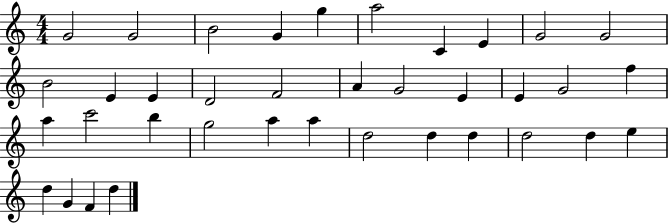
G4/h G4/h B4/h G4/q G5/q A5/h C4/q E4/q G4/h G4/h B4/h E4/q E4/q D4/h F4/h A4/q G4/h E4/q E4/q G4/h F5/q A5/q C6/h B5/q G5/h A5/q A5/q D5/h D5/q D5/q D5/h D5/q E5/q D5/q G4/q F4/q D5/q